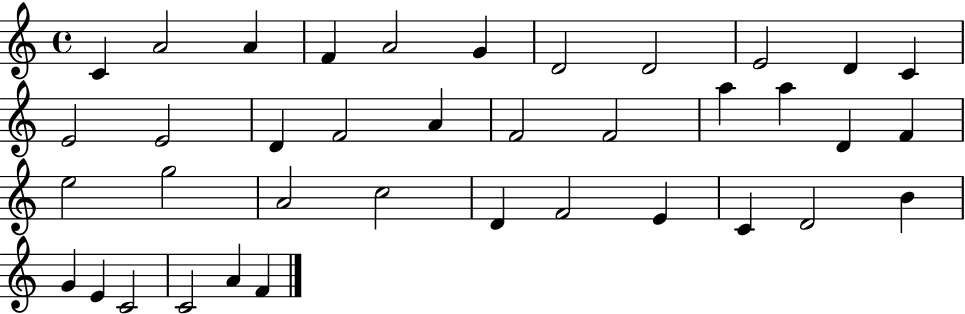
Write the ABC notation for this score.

X:1
T:
M:C
L:1/8
K:C
C2 A4 A2 | F2 A4 G2 | D4 D4 | E4 D2 C2 |
E4 E4 | D2 F4 A2 | F4 F4 | a2 a2 D2 F2 |
e4 g4 | A4 c4 | D2 F4 E2 | C2 D4 B2 |
G2 E2 C4 | C4 A2 F2 |]